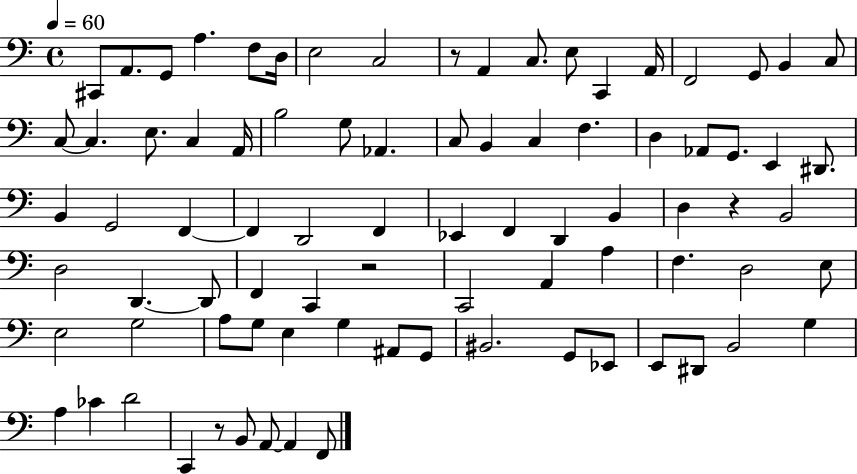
{
  \clef bass
  \time 4/4
  \defaultTimeSignature
  \key c \major
  \tempo 4 = 60
  cis,8 a,8. g,8 a4. f8 d16 | e2 c2 | r8 a,4 c8. e8 c,4 a,16 | f,2 g,8 b,4 c8 | \break c8~ c4. e8. c4 a,16 | b2 g8 aes,4. | c8 b,4 c4 f4. | d4 aes,8 g,8. e,4 dis,8. | \break b,4 g,2 f,4~ | f,4 d,2 f,4 | ees,4 f,4 d,4 b,4 | d4 r4 b,2 | \break d2 d,4.~ d,8 | f,4 c,4 r2 | c,2 a,4 a4 | f4. d2 e8 | \break e2 g2 | a8 g8 e4 g4 ais,8 g,8 | bis,2. g,8 ees,8 | e,8 dis,8 b,2 g4 | \break a4 ces'4 d'2 | c,4 r8 b,8 a,8~ a,4 f,8 | \bar "|."
}